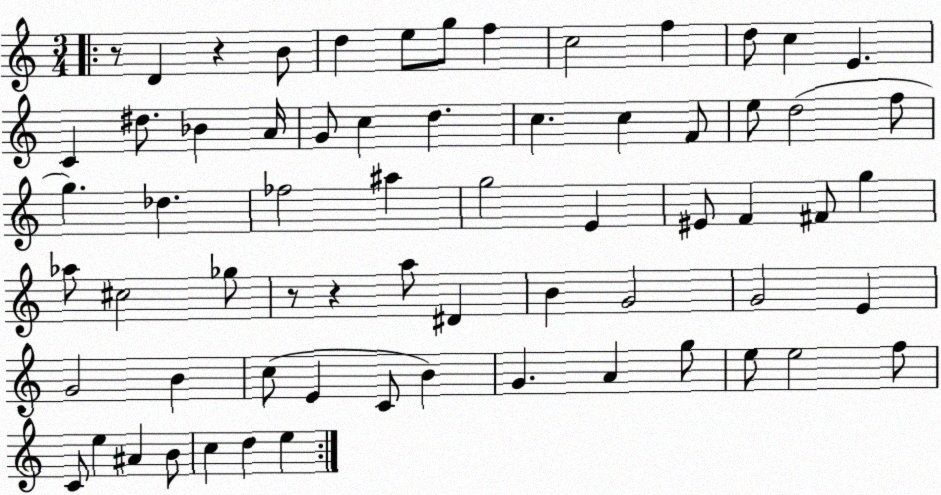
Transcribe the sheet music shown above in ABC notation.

X:1
T:
M:3/4
L:1/8
K:C
|: z D2 z2 B | d2 e g f2 | c4 f2 | d c2 E3 |
C2 ^d3/2 _B2 A/2 | G c2 d3 | c3 c2 F | e (d4 f |
g3) _d3 | _f4 ^a2 | g4 E2 | ^E F2 ^F g2 |
_a ^c4 _g | z z2 a ^D2 | B2 G4 | G4 E2 |
G4 B2 | (c E2 C B2) | G3 A2 g | e e4 f |
C e2 ^A2 B | c2 d2 e2 :|